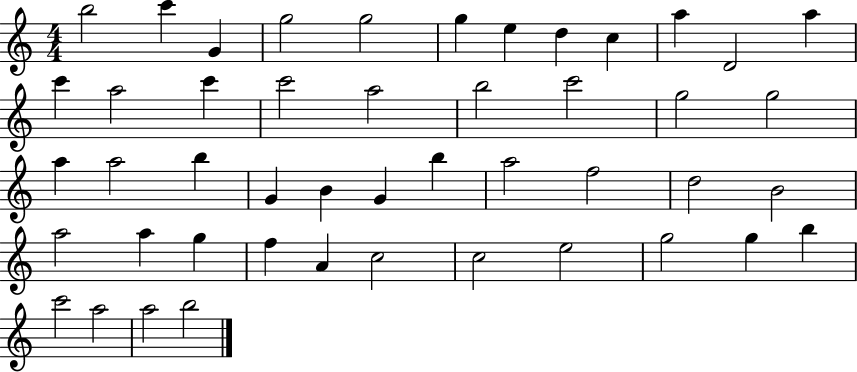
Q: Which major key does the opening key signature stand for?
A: C major